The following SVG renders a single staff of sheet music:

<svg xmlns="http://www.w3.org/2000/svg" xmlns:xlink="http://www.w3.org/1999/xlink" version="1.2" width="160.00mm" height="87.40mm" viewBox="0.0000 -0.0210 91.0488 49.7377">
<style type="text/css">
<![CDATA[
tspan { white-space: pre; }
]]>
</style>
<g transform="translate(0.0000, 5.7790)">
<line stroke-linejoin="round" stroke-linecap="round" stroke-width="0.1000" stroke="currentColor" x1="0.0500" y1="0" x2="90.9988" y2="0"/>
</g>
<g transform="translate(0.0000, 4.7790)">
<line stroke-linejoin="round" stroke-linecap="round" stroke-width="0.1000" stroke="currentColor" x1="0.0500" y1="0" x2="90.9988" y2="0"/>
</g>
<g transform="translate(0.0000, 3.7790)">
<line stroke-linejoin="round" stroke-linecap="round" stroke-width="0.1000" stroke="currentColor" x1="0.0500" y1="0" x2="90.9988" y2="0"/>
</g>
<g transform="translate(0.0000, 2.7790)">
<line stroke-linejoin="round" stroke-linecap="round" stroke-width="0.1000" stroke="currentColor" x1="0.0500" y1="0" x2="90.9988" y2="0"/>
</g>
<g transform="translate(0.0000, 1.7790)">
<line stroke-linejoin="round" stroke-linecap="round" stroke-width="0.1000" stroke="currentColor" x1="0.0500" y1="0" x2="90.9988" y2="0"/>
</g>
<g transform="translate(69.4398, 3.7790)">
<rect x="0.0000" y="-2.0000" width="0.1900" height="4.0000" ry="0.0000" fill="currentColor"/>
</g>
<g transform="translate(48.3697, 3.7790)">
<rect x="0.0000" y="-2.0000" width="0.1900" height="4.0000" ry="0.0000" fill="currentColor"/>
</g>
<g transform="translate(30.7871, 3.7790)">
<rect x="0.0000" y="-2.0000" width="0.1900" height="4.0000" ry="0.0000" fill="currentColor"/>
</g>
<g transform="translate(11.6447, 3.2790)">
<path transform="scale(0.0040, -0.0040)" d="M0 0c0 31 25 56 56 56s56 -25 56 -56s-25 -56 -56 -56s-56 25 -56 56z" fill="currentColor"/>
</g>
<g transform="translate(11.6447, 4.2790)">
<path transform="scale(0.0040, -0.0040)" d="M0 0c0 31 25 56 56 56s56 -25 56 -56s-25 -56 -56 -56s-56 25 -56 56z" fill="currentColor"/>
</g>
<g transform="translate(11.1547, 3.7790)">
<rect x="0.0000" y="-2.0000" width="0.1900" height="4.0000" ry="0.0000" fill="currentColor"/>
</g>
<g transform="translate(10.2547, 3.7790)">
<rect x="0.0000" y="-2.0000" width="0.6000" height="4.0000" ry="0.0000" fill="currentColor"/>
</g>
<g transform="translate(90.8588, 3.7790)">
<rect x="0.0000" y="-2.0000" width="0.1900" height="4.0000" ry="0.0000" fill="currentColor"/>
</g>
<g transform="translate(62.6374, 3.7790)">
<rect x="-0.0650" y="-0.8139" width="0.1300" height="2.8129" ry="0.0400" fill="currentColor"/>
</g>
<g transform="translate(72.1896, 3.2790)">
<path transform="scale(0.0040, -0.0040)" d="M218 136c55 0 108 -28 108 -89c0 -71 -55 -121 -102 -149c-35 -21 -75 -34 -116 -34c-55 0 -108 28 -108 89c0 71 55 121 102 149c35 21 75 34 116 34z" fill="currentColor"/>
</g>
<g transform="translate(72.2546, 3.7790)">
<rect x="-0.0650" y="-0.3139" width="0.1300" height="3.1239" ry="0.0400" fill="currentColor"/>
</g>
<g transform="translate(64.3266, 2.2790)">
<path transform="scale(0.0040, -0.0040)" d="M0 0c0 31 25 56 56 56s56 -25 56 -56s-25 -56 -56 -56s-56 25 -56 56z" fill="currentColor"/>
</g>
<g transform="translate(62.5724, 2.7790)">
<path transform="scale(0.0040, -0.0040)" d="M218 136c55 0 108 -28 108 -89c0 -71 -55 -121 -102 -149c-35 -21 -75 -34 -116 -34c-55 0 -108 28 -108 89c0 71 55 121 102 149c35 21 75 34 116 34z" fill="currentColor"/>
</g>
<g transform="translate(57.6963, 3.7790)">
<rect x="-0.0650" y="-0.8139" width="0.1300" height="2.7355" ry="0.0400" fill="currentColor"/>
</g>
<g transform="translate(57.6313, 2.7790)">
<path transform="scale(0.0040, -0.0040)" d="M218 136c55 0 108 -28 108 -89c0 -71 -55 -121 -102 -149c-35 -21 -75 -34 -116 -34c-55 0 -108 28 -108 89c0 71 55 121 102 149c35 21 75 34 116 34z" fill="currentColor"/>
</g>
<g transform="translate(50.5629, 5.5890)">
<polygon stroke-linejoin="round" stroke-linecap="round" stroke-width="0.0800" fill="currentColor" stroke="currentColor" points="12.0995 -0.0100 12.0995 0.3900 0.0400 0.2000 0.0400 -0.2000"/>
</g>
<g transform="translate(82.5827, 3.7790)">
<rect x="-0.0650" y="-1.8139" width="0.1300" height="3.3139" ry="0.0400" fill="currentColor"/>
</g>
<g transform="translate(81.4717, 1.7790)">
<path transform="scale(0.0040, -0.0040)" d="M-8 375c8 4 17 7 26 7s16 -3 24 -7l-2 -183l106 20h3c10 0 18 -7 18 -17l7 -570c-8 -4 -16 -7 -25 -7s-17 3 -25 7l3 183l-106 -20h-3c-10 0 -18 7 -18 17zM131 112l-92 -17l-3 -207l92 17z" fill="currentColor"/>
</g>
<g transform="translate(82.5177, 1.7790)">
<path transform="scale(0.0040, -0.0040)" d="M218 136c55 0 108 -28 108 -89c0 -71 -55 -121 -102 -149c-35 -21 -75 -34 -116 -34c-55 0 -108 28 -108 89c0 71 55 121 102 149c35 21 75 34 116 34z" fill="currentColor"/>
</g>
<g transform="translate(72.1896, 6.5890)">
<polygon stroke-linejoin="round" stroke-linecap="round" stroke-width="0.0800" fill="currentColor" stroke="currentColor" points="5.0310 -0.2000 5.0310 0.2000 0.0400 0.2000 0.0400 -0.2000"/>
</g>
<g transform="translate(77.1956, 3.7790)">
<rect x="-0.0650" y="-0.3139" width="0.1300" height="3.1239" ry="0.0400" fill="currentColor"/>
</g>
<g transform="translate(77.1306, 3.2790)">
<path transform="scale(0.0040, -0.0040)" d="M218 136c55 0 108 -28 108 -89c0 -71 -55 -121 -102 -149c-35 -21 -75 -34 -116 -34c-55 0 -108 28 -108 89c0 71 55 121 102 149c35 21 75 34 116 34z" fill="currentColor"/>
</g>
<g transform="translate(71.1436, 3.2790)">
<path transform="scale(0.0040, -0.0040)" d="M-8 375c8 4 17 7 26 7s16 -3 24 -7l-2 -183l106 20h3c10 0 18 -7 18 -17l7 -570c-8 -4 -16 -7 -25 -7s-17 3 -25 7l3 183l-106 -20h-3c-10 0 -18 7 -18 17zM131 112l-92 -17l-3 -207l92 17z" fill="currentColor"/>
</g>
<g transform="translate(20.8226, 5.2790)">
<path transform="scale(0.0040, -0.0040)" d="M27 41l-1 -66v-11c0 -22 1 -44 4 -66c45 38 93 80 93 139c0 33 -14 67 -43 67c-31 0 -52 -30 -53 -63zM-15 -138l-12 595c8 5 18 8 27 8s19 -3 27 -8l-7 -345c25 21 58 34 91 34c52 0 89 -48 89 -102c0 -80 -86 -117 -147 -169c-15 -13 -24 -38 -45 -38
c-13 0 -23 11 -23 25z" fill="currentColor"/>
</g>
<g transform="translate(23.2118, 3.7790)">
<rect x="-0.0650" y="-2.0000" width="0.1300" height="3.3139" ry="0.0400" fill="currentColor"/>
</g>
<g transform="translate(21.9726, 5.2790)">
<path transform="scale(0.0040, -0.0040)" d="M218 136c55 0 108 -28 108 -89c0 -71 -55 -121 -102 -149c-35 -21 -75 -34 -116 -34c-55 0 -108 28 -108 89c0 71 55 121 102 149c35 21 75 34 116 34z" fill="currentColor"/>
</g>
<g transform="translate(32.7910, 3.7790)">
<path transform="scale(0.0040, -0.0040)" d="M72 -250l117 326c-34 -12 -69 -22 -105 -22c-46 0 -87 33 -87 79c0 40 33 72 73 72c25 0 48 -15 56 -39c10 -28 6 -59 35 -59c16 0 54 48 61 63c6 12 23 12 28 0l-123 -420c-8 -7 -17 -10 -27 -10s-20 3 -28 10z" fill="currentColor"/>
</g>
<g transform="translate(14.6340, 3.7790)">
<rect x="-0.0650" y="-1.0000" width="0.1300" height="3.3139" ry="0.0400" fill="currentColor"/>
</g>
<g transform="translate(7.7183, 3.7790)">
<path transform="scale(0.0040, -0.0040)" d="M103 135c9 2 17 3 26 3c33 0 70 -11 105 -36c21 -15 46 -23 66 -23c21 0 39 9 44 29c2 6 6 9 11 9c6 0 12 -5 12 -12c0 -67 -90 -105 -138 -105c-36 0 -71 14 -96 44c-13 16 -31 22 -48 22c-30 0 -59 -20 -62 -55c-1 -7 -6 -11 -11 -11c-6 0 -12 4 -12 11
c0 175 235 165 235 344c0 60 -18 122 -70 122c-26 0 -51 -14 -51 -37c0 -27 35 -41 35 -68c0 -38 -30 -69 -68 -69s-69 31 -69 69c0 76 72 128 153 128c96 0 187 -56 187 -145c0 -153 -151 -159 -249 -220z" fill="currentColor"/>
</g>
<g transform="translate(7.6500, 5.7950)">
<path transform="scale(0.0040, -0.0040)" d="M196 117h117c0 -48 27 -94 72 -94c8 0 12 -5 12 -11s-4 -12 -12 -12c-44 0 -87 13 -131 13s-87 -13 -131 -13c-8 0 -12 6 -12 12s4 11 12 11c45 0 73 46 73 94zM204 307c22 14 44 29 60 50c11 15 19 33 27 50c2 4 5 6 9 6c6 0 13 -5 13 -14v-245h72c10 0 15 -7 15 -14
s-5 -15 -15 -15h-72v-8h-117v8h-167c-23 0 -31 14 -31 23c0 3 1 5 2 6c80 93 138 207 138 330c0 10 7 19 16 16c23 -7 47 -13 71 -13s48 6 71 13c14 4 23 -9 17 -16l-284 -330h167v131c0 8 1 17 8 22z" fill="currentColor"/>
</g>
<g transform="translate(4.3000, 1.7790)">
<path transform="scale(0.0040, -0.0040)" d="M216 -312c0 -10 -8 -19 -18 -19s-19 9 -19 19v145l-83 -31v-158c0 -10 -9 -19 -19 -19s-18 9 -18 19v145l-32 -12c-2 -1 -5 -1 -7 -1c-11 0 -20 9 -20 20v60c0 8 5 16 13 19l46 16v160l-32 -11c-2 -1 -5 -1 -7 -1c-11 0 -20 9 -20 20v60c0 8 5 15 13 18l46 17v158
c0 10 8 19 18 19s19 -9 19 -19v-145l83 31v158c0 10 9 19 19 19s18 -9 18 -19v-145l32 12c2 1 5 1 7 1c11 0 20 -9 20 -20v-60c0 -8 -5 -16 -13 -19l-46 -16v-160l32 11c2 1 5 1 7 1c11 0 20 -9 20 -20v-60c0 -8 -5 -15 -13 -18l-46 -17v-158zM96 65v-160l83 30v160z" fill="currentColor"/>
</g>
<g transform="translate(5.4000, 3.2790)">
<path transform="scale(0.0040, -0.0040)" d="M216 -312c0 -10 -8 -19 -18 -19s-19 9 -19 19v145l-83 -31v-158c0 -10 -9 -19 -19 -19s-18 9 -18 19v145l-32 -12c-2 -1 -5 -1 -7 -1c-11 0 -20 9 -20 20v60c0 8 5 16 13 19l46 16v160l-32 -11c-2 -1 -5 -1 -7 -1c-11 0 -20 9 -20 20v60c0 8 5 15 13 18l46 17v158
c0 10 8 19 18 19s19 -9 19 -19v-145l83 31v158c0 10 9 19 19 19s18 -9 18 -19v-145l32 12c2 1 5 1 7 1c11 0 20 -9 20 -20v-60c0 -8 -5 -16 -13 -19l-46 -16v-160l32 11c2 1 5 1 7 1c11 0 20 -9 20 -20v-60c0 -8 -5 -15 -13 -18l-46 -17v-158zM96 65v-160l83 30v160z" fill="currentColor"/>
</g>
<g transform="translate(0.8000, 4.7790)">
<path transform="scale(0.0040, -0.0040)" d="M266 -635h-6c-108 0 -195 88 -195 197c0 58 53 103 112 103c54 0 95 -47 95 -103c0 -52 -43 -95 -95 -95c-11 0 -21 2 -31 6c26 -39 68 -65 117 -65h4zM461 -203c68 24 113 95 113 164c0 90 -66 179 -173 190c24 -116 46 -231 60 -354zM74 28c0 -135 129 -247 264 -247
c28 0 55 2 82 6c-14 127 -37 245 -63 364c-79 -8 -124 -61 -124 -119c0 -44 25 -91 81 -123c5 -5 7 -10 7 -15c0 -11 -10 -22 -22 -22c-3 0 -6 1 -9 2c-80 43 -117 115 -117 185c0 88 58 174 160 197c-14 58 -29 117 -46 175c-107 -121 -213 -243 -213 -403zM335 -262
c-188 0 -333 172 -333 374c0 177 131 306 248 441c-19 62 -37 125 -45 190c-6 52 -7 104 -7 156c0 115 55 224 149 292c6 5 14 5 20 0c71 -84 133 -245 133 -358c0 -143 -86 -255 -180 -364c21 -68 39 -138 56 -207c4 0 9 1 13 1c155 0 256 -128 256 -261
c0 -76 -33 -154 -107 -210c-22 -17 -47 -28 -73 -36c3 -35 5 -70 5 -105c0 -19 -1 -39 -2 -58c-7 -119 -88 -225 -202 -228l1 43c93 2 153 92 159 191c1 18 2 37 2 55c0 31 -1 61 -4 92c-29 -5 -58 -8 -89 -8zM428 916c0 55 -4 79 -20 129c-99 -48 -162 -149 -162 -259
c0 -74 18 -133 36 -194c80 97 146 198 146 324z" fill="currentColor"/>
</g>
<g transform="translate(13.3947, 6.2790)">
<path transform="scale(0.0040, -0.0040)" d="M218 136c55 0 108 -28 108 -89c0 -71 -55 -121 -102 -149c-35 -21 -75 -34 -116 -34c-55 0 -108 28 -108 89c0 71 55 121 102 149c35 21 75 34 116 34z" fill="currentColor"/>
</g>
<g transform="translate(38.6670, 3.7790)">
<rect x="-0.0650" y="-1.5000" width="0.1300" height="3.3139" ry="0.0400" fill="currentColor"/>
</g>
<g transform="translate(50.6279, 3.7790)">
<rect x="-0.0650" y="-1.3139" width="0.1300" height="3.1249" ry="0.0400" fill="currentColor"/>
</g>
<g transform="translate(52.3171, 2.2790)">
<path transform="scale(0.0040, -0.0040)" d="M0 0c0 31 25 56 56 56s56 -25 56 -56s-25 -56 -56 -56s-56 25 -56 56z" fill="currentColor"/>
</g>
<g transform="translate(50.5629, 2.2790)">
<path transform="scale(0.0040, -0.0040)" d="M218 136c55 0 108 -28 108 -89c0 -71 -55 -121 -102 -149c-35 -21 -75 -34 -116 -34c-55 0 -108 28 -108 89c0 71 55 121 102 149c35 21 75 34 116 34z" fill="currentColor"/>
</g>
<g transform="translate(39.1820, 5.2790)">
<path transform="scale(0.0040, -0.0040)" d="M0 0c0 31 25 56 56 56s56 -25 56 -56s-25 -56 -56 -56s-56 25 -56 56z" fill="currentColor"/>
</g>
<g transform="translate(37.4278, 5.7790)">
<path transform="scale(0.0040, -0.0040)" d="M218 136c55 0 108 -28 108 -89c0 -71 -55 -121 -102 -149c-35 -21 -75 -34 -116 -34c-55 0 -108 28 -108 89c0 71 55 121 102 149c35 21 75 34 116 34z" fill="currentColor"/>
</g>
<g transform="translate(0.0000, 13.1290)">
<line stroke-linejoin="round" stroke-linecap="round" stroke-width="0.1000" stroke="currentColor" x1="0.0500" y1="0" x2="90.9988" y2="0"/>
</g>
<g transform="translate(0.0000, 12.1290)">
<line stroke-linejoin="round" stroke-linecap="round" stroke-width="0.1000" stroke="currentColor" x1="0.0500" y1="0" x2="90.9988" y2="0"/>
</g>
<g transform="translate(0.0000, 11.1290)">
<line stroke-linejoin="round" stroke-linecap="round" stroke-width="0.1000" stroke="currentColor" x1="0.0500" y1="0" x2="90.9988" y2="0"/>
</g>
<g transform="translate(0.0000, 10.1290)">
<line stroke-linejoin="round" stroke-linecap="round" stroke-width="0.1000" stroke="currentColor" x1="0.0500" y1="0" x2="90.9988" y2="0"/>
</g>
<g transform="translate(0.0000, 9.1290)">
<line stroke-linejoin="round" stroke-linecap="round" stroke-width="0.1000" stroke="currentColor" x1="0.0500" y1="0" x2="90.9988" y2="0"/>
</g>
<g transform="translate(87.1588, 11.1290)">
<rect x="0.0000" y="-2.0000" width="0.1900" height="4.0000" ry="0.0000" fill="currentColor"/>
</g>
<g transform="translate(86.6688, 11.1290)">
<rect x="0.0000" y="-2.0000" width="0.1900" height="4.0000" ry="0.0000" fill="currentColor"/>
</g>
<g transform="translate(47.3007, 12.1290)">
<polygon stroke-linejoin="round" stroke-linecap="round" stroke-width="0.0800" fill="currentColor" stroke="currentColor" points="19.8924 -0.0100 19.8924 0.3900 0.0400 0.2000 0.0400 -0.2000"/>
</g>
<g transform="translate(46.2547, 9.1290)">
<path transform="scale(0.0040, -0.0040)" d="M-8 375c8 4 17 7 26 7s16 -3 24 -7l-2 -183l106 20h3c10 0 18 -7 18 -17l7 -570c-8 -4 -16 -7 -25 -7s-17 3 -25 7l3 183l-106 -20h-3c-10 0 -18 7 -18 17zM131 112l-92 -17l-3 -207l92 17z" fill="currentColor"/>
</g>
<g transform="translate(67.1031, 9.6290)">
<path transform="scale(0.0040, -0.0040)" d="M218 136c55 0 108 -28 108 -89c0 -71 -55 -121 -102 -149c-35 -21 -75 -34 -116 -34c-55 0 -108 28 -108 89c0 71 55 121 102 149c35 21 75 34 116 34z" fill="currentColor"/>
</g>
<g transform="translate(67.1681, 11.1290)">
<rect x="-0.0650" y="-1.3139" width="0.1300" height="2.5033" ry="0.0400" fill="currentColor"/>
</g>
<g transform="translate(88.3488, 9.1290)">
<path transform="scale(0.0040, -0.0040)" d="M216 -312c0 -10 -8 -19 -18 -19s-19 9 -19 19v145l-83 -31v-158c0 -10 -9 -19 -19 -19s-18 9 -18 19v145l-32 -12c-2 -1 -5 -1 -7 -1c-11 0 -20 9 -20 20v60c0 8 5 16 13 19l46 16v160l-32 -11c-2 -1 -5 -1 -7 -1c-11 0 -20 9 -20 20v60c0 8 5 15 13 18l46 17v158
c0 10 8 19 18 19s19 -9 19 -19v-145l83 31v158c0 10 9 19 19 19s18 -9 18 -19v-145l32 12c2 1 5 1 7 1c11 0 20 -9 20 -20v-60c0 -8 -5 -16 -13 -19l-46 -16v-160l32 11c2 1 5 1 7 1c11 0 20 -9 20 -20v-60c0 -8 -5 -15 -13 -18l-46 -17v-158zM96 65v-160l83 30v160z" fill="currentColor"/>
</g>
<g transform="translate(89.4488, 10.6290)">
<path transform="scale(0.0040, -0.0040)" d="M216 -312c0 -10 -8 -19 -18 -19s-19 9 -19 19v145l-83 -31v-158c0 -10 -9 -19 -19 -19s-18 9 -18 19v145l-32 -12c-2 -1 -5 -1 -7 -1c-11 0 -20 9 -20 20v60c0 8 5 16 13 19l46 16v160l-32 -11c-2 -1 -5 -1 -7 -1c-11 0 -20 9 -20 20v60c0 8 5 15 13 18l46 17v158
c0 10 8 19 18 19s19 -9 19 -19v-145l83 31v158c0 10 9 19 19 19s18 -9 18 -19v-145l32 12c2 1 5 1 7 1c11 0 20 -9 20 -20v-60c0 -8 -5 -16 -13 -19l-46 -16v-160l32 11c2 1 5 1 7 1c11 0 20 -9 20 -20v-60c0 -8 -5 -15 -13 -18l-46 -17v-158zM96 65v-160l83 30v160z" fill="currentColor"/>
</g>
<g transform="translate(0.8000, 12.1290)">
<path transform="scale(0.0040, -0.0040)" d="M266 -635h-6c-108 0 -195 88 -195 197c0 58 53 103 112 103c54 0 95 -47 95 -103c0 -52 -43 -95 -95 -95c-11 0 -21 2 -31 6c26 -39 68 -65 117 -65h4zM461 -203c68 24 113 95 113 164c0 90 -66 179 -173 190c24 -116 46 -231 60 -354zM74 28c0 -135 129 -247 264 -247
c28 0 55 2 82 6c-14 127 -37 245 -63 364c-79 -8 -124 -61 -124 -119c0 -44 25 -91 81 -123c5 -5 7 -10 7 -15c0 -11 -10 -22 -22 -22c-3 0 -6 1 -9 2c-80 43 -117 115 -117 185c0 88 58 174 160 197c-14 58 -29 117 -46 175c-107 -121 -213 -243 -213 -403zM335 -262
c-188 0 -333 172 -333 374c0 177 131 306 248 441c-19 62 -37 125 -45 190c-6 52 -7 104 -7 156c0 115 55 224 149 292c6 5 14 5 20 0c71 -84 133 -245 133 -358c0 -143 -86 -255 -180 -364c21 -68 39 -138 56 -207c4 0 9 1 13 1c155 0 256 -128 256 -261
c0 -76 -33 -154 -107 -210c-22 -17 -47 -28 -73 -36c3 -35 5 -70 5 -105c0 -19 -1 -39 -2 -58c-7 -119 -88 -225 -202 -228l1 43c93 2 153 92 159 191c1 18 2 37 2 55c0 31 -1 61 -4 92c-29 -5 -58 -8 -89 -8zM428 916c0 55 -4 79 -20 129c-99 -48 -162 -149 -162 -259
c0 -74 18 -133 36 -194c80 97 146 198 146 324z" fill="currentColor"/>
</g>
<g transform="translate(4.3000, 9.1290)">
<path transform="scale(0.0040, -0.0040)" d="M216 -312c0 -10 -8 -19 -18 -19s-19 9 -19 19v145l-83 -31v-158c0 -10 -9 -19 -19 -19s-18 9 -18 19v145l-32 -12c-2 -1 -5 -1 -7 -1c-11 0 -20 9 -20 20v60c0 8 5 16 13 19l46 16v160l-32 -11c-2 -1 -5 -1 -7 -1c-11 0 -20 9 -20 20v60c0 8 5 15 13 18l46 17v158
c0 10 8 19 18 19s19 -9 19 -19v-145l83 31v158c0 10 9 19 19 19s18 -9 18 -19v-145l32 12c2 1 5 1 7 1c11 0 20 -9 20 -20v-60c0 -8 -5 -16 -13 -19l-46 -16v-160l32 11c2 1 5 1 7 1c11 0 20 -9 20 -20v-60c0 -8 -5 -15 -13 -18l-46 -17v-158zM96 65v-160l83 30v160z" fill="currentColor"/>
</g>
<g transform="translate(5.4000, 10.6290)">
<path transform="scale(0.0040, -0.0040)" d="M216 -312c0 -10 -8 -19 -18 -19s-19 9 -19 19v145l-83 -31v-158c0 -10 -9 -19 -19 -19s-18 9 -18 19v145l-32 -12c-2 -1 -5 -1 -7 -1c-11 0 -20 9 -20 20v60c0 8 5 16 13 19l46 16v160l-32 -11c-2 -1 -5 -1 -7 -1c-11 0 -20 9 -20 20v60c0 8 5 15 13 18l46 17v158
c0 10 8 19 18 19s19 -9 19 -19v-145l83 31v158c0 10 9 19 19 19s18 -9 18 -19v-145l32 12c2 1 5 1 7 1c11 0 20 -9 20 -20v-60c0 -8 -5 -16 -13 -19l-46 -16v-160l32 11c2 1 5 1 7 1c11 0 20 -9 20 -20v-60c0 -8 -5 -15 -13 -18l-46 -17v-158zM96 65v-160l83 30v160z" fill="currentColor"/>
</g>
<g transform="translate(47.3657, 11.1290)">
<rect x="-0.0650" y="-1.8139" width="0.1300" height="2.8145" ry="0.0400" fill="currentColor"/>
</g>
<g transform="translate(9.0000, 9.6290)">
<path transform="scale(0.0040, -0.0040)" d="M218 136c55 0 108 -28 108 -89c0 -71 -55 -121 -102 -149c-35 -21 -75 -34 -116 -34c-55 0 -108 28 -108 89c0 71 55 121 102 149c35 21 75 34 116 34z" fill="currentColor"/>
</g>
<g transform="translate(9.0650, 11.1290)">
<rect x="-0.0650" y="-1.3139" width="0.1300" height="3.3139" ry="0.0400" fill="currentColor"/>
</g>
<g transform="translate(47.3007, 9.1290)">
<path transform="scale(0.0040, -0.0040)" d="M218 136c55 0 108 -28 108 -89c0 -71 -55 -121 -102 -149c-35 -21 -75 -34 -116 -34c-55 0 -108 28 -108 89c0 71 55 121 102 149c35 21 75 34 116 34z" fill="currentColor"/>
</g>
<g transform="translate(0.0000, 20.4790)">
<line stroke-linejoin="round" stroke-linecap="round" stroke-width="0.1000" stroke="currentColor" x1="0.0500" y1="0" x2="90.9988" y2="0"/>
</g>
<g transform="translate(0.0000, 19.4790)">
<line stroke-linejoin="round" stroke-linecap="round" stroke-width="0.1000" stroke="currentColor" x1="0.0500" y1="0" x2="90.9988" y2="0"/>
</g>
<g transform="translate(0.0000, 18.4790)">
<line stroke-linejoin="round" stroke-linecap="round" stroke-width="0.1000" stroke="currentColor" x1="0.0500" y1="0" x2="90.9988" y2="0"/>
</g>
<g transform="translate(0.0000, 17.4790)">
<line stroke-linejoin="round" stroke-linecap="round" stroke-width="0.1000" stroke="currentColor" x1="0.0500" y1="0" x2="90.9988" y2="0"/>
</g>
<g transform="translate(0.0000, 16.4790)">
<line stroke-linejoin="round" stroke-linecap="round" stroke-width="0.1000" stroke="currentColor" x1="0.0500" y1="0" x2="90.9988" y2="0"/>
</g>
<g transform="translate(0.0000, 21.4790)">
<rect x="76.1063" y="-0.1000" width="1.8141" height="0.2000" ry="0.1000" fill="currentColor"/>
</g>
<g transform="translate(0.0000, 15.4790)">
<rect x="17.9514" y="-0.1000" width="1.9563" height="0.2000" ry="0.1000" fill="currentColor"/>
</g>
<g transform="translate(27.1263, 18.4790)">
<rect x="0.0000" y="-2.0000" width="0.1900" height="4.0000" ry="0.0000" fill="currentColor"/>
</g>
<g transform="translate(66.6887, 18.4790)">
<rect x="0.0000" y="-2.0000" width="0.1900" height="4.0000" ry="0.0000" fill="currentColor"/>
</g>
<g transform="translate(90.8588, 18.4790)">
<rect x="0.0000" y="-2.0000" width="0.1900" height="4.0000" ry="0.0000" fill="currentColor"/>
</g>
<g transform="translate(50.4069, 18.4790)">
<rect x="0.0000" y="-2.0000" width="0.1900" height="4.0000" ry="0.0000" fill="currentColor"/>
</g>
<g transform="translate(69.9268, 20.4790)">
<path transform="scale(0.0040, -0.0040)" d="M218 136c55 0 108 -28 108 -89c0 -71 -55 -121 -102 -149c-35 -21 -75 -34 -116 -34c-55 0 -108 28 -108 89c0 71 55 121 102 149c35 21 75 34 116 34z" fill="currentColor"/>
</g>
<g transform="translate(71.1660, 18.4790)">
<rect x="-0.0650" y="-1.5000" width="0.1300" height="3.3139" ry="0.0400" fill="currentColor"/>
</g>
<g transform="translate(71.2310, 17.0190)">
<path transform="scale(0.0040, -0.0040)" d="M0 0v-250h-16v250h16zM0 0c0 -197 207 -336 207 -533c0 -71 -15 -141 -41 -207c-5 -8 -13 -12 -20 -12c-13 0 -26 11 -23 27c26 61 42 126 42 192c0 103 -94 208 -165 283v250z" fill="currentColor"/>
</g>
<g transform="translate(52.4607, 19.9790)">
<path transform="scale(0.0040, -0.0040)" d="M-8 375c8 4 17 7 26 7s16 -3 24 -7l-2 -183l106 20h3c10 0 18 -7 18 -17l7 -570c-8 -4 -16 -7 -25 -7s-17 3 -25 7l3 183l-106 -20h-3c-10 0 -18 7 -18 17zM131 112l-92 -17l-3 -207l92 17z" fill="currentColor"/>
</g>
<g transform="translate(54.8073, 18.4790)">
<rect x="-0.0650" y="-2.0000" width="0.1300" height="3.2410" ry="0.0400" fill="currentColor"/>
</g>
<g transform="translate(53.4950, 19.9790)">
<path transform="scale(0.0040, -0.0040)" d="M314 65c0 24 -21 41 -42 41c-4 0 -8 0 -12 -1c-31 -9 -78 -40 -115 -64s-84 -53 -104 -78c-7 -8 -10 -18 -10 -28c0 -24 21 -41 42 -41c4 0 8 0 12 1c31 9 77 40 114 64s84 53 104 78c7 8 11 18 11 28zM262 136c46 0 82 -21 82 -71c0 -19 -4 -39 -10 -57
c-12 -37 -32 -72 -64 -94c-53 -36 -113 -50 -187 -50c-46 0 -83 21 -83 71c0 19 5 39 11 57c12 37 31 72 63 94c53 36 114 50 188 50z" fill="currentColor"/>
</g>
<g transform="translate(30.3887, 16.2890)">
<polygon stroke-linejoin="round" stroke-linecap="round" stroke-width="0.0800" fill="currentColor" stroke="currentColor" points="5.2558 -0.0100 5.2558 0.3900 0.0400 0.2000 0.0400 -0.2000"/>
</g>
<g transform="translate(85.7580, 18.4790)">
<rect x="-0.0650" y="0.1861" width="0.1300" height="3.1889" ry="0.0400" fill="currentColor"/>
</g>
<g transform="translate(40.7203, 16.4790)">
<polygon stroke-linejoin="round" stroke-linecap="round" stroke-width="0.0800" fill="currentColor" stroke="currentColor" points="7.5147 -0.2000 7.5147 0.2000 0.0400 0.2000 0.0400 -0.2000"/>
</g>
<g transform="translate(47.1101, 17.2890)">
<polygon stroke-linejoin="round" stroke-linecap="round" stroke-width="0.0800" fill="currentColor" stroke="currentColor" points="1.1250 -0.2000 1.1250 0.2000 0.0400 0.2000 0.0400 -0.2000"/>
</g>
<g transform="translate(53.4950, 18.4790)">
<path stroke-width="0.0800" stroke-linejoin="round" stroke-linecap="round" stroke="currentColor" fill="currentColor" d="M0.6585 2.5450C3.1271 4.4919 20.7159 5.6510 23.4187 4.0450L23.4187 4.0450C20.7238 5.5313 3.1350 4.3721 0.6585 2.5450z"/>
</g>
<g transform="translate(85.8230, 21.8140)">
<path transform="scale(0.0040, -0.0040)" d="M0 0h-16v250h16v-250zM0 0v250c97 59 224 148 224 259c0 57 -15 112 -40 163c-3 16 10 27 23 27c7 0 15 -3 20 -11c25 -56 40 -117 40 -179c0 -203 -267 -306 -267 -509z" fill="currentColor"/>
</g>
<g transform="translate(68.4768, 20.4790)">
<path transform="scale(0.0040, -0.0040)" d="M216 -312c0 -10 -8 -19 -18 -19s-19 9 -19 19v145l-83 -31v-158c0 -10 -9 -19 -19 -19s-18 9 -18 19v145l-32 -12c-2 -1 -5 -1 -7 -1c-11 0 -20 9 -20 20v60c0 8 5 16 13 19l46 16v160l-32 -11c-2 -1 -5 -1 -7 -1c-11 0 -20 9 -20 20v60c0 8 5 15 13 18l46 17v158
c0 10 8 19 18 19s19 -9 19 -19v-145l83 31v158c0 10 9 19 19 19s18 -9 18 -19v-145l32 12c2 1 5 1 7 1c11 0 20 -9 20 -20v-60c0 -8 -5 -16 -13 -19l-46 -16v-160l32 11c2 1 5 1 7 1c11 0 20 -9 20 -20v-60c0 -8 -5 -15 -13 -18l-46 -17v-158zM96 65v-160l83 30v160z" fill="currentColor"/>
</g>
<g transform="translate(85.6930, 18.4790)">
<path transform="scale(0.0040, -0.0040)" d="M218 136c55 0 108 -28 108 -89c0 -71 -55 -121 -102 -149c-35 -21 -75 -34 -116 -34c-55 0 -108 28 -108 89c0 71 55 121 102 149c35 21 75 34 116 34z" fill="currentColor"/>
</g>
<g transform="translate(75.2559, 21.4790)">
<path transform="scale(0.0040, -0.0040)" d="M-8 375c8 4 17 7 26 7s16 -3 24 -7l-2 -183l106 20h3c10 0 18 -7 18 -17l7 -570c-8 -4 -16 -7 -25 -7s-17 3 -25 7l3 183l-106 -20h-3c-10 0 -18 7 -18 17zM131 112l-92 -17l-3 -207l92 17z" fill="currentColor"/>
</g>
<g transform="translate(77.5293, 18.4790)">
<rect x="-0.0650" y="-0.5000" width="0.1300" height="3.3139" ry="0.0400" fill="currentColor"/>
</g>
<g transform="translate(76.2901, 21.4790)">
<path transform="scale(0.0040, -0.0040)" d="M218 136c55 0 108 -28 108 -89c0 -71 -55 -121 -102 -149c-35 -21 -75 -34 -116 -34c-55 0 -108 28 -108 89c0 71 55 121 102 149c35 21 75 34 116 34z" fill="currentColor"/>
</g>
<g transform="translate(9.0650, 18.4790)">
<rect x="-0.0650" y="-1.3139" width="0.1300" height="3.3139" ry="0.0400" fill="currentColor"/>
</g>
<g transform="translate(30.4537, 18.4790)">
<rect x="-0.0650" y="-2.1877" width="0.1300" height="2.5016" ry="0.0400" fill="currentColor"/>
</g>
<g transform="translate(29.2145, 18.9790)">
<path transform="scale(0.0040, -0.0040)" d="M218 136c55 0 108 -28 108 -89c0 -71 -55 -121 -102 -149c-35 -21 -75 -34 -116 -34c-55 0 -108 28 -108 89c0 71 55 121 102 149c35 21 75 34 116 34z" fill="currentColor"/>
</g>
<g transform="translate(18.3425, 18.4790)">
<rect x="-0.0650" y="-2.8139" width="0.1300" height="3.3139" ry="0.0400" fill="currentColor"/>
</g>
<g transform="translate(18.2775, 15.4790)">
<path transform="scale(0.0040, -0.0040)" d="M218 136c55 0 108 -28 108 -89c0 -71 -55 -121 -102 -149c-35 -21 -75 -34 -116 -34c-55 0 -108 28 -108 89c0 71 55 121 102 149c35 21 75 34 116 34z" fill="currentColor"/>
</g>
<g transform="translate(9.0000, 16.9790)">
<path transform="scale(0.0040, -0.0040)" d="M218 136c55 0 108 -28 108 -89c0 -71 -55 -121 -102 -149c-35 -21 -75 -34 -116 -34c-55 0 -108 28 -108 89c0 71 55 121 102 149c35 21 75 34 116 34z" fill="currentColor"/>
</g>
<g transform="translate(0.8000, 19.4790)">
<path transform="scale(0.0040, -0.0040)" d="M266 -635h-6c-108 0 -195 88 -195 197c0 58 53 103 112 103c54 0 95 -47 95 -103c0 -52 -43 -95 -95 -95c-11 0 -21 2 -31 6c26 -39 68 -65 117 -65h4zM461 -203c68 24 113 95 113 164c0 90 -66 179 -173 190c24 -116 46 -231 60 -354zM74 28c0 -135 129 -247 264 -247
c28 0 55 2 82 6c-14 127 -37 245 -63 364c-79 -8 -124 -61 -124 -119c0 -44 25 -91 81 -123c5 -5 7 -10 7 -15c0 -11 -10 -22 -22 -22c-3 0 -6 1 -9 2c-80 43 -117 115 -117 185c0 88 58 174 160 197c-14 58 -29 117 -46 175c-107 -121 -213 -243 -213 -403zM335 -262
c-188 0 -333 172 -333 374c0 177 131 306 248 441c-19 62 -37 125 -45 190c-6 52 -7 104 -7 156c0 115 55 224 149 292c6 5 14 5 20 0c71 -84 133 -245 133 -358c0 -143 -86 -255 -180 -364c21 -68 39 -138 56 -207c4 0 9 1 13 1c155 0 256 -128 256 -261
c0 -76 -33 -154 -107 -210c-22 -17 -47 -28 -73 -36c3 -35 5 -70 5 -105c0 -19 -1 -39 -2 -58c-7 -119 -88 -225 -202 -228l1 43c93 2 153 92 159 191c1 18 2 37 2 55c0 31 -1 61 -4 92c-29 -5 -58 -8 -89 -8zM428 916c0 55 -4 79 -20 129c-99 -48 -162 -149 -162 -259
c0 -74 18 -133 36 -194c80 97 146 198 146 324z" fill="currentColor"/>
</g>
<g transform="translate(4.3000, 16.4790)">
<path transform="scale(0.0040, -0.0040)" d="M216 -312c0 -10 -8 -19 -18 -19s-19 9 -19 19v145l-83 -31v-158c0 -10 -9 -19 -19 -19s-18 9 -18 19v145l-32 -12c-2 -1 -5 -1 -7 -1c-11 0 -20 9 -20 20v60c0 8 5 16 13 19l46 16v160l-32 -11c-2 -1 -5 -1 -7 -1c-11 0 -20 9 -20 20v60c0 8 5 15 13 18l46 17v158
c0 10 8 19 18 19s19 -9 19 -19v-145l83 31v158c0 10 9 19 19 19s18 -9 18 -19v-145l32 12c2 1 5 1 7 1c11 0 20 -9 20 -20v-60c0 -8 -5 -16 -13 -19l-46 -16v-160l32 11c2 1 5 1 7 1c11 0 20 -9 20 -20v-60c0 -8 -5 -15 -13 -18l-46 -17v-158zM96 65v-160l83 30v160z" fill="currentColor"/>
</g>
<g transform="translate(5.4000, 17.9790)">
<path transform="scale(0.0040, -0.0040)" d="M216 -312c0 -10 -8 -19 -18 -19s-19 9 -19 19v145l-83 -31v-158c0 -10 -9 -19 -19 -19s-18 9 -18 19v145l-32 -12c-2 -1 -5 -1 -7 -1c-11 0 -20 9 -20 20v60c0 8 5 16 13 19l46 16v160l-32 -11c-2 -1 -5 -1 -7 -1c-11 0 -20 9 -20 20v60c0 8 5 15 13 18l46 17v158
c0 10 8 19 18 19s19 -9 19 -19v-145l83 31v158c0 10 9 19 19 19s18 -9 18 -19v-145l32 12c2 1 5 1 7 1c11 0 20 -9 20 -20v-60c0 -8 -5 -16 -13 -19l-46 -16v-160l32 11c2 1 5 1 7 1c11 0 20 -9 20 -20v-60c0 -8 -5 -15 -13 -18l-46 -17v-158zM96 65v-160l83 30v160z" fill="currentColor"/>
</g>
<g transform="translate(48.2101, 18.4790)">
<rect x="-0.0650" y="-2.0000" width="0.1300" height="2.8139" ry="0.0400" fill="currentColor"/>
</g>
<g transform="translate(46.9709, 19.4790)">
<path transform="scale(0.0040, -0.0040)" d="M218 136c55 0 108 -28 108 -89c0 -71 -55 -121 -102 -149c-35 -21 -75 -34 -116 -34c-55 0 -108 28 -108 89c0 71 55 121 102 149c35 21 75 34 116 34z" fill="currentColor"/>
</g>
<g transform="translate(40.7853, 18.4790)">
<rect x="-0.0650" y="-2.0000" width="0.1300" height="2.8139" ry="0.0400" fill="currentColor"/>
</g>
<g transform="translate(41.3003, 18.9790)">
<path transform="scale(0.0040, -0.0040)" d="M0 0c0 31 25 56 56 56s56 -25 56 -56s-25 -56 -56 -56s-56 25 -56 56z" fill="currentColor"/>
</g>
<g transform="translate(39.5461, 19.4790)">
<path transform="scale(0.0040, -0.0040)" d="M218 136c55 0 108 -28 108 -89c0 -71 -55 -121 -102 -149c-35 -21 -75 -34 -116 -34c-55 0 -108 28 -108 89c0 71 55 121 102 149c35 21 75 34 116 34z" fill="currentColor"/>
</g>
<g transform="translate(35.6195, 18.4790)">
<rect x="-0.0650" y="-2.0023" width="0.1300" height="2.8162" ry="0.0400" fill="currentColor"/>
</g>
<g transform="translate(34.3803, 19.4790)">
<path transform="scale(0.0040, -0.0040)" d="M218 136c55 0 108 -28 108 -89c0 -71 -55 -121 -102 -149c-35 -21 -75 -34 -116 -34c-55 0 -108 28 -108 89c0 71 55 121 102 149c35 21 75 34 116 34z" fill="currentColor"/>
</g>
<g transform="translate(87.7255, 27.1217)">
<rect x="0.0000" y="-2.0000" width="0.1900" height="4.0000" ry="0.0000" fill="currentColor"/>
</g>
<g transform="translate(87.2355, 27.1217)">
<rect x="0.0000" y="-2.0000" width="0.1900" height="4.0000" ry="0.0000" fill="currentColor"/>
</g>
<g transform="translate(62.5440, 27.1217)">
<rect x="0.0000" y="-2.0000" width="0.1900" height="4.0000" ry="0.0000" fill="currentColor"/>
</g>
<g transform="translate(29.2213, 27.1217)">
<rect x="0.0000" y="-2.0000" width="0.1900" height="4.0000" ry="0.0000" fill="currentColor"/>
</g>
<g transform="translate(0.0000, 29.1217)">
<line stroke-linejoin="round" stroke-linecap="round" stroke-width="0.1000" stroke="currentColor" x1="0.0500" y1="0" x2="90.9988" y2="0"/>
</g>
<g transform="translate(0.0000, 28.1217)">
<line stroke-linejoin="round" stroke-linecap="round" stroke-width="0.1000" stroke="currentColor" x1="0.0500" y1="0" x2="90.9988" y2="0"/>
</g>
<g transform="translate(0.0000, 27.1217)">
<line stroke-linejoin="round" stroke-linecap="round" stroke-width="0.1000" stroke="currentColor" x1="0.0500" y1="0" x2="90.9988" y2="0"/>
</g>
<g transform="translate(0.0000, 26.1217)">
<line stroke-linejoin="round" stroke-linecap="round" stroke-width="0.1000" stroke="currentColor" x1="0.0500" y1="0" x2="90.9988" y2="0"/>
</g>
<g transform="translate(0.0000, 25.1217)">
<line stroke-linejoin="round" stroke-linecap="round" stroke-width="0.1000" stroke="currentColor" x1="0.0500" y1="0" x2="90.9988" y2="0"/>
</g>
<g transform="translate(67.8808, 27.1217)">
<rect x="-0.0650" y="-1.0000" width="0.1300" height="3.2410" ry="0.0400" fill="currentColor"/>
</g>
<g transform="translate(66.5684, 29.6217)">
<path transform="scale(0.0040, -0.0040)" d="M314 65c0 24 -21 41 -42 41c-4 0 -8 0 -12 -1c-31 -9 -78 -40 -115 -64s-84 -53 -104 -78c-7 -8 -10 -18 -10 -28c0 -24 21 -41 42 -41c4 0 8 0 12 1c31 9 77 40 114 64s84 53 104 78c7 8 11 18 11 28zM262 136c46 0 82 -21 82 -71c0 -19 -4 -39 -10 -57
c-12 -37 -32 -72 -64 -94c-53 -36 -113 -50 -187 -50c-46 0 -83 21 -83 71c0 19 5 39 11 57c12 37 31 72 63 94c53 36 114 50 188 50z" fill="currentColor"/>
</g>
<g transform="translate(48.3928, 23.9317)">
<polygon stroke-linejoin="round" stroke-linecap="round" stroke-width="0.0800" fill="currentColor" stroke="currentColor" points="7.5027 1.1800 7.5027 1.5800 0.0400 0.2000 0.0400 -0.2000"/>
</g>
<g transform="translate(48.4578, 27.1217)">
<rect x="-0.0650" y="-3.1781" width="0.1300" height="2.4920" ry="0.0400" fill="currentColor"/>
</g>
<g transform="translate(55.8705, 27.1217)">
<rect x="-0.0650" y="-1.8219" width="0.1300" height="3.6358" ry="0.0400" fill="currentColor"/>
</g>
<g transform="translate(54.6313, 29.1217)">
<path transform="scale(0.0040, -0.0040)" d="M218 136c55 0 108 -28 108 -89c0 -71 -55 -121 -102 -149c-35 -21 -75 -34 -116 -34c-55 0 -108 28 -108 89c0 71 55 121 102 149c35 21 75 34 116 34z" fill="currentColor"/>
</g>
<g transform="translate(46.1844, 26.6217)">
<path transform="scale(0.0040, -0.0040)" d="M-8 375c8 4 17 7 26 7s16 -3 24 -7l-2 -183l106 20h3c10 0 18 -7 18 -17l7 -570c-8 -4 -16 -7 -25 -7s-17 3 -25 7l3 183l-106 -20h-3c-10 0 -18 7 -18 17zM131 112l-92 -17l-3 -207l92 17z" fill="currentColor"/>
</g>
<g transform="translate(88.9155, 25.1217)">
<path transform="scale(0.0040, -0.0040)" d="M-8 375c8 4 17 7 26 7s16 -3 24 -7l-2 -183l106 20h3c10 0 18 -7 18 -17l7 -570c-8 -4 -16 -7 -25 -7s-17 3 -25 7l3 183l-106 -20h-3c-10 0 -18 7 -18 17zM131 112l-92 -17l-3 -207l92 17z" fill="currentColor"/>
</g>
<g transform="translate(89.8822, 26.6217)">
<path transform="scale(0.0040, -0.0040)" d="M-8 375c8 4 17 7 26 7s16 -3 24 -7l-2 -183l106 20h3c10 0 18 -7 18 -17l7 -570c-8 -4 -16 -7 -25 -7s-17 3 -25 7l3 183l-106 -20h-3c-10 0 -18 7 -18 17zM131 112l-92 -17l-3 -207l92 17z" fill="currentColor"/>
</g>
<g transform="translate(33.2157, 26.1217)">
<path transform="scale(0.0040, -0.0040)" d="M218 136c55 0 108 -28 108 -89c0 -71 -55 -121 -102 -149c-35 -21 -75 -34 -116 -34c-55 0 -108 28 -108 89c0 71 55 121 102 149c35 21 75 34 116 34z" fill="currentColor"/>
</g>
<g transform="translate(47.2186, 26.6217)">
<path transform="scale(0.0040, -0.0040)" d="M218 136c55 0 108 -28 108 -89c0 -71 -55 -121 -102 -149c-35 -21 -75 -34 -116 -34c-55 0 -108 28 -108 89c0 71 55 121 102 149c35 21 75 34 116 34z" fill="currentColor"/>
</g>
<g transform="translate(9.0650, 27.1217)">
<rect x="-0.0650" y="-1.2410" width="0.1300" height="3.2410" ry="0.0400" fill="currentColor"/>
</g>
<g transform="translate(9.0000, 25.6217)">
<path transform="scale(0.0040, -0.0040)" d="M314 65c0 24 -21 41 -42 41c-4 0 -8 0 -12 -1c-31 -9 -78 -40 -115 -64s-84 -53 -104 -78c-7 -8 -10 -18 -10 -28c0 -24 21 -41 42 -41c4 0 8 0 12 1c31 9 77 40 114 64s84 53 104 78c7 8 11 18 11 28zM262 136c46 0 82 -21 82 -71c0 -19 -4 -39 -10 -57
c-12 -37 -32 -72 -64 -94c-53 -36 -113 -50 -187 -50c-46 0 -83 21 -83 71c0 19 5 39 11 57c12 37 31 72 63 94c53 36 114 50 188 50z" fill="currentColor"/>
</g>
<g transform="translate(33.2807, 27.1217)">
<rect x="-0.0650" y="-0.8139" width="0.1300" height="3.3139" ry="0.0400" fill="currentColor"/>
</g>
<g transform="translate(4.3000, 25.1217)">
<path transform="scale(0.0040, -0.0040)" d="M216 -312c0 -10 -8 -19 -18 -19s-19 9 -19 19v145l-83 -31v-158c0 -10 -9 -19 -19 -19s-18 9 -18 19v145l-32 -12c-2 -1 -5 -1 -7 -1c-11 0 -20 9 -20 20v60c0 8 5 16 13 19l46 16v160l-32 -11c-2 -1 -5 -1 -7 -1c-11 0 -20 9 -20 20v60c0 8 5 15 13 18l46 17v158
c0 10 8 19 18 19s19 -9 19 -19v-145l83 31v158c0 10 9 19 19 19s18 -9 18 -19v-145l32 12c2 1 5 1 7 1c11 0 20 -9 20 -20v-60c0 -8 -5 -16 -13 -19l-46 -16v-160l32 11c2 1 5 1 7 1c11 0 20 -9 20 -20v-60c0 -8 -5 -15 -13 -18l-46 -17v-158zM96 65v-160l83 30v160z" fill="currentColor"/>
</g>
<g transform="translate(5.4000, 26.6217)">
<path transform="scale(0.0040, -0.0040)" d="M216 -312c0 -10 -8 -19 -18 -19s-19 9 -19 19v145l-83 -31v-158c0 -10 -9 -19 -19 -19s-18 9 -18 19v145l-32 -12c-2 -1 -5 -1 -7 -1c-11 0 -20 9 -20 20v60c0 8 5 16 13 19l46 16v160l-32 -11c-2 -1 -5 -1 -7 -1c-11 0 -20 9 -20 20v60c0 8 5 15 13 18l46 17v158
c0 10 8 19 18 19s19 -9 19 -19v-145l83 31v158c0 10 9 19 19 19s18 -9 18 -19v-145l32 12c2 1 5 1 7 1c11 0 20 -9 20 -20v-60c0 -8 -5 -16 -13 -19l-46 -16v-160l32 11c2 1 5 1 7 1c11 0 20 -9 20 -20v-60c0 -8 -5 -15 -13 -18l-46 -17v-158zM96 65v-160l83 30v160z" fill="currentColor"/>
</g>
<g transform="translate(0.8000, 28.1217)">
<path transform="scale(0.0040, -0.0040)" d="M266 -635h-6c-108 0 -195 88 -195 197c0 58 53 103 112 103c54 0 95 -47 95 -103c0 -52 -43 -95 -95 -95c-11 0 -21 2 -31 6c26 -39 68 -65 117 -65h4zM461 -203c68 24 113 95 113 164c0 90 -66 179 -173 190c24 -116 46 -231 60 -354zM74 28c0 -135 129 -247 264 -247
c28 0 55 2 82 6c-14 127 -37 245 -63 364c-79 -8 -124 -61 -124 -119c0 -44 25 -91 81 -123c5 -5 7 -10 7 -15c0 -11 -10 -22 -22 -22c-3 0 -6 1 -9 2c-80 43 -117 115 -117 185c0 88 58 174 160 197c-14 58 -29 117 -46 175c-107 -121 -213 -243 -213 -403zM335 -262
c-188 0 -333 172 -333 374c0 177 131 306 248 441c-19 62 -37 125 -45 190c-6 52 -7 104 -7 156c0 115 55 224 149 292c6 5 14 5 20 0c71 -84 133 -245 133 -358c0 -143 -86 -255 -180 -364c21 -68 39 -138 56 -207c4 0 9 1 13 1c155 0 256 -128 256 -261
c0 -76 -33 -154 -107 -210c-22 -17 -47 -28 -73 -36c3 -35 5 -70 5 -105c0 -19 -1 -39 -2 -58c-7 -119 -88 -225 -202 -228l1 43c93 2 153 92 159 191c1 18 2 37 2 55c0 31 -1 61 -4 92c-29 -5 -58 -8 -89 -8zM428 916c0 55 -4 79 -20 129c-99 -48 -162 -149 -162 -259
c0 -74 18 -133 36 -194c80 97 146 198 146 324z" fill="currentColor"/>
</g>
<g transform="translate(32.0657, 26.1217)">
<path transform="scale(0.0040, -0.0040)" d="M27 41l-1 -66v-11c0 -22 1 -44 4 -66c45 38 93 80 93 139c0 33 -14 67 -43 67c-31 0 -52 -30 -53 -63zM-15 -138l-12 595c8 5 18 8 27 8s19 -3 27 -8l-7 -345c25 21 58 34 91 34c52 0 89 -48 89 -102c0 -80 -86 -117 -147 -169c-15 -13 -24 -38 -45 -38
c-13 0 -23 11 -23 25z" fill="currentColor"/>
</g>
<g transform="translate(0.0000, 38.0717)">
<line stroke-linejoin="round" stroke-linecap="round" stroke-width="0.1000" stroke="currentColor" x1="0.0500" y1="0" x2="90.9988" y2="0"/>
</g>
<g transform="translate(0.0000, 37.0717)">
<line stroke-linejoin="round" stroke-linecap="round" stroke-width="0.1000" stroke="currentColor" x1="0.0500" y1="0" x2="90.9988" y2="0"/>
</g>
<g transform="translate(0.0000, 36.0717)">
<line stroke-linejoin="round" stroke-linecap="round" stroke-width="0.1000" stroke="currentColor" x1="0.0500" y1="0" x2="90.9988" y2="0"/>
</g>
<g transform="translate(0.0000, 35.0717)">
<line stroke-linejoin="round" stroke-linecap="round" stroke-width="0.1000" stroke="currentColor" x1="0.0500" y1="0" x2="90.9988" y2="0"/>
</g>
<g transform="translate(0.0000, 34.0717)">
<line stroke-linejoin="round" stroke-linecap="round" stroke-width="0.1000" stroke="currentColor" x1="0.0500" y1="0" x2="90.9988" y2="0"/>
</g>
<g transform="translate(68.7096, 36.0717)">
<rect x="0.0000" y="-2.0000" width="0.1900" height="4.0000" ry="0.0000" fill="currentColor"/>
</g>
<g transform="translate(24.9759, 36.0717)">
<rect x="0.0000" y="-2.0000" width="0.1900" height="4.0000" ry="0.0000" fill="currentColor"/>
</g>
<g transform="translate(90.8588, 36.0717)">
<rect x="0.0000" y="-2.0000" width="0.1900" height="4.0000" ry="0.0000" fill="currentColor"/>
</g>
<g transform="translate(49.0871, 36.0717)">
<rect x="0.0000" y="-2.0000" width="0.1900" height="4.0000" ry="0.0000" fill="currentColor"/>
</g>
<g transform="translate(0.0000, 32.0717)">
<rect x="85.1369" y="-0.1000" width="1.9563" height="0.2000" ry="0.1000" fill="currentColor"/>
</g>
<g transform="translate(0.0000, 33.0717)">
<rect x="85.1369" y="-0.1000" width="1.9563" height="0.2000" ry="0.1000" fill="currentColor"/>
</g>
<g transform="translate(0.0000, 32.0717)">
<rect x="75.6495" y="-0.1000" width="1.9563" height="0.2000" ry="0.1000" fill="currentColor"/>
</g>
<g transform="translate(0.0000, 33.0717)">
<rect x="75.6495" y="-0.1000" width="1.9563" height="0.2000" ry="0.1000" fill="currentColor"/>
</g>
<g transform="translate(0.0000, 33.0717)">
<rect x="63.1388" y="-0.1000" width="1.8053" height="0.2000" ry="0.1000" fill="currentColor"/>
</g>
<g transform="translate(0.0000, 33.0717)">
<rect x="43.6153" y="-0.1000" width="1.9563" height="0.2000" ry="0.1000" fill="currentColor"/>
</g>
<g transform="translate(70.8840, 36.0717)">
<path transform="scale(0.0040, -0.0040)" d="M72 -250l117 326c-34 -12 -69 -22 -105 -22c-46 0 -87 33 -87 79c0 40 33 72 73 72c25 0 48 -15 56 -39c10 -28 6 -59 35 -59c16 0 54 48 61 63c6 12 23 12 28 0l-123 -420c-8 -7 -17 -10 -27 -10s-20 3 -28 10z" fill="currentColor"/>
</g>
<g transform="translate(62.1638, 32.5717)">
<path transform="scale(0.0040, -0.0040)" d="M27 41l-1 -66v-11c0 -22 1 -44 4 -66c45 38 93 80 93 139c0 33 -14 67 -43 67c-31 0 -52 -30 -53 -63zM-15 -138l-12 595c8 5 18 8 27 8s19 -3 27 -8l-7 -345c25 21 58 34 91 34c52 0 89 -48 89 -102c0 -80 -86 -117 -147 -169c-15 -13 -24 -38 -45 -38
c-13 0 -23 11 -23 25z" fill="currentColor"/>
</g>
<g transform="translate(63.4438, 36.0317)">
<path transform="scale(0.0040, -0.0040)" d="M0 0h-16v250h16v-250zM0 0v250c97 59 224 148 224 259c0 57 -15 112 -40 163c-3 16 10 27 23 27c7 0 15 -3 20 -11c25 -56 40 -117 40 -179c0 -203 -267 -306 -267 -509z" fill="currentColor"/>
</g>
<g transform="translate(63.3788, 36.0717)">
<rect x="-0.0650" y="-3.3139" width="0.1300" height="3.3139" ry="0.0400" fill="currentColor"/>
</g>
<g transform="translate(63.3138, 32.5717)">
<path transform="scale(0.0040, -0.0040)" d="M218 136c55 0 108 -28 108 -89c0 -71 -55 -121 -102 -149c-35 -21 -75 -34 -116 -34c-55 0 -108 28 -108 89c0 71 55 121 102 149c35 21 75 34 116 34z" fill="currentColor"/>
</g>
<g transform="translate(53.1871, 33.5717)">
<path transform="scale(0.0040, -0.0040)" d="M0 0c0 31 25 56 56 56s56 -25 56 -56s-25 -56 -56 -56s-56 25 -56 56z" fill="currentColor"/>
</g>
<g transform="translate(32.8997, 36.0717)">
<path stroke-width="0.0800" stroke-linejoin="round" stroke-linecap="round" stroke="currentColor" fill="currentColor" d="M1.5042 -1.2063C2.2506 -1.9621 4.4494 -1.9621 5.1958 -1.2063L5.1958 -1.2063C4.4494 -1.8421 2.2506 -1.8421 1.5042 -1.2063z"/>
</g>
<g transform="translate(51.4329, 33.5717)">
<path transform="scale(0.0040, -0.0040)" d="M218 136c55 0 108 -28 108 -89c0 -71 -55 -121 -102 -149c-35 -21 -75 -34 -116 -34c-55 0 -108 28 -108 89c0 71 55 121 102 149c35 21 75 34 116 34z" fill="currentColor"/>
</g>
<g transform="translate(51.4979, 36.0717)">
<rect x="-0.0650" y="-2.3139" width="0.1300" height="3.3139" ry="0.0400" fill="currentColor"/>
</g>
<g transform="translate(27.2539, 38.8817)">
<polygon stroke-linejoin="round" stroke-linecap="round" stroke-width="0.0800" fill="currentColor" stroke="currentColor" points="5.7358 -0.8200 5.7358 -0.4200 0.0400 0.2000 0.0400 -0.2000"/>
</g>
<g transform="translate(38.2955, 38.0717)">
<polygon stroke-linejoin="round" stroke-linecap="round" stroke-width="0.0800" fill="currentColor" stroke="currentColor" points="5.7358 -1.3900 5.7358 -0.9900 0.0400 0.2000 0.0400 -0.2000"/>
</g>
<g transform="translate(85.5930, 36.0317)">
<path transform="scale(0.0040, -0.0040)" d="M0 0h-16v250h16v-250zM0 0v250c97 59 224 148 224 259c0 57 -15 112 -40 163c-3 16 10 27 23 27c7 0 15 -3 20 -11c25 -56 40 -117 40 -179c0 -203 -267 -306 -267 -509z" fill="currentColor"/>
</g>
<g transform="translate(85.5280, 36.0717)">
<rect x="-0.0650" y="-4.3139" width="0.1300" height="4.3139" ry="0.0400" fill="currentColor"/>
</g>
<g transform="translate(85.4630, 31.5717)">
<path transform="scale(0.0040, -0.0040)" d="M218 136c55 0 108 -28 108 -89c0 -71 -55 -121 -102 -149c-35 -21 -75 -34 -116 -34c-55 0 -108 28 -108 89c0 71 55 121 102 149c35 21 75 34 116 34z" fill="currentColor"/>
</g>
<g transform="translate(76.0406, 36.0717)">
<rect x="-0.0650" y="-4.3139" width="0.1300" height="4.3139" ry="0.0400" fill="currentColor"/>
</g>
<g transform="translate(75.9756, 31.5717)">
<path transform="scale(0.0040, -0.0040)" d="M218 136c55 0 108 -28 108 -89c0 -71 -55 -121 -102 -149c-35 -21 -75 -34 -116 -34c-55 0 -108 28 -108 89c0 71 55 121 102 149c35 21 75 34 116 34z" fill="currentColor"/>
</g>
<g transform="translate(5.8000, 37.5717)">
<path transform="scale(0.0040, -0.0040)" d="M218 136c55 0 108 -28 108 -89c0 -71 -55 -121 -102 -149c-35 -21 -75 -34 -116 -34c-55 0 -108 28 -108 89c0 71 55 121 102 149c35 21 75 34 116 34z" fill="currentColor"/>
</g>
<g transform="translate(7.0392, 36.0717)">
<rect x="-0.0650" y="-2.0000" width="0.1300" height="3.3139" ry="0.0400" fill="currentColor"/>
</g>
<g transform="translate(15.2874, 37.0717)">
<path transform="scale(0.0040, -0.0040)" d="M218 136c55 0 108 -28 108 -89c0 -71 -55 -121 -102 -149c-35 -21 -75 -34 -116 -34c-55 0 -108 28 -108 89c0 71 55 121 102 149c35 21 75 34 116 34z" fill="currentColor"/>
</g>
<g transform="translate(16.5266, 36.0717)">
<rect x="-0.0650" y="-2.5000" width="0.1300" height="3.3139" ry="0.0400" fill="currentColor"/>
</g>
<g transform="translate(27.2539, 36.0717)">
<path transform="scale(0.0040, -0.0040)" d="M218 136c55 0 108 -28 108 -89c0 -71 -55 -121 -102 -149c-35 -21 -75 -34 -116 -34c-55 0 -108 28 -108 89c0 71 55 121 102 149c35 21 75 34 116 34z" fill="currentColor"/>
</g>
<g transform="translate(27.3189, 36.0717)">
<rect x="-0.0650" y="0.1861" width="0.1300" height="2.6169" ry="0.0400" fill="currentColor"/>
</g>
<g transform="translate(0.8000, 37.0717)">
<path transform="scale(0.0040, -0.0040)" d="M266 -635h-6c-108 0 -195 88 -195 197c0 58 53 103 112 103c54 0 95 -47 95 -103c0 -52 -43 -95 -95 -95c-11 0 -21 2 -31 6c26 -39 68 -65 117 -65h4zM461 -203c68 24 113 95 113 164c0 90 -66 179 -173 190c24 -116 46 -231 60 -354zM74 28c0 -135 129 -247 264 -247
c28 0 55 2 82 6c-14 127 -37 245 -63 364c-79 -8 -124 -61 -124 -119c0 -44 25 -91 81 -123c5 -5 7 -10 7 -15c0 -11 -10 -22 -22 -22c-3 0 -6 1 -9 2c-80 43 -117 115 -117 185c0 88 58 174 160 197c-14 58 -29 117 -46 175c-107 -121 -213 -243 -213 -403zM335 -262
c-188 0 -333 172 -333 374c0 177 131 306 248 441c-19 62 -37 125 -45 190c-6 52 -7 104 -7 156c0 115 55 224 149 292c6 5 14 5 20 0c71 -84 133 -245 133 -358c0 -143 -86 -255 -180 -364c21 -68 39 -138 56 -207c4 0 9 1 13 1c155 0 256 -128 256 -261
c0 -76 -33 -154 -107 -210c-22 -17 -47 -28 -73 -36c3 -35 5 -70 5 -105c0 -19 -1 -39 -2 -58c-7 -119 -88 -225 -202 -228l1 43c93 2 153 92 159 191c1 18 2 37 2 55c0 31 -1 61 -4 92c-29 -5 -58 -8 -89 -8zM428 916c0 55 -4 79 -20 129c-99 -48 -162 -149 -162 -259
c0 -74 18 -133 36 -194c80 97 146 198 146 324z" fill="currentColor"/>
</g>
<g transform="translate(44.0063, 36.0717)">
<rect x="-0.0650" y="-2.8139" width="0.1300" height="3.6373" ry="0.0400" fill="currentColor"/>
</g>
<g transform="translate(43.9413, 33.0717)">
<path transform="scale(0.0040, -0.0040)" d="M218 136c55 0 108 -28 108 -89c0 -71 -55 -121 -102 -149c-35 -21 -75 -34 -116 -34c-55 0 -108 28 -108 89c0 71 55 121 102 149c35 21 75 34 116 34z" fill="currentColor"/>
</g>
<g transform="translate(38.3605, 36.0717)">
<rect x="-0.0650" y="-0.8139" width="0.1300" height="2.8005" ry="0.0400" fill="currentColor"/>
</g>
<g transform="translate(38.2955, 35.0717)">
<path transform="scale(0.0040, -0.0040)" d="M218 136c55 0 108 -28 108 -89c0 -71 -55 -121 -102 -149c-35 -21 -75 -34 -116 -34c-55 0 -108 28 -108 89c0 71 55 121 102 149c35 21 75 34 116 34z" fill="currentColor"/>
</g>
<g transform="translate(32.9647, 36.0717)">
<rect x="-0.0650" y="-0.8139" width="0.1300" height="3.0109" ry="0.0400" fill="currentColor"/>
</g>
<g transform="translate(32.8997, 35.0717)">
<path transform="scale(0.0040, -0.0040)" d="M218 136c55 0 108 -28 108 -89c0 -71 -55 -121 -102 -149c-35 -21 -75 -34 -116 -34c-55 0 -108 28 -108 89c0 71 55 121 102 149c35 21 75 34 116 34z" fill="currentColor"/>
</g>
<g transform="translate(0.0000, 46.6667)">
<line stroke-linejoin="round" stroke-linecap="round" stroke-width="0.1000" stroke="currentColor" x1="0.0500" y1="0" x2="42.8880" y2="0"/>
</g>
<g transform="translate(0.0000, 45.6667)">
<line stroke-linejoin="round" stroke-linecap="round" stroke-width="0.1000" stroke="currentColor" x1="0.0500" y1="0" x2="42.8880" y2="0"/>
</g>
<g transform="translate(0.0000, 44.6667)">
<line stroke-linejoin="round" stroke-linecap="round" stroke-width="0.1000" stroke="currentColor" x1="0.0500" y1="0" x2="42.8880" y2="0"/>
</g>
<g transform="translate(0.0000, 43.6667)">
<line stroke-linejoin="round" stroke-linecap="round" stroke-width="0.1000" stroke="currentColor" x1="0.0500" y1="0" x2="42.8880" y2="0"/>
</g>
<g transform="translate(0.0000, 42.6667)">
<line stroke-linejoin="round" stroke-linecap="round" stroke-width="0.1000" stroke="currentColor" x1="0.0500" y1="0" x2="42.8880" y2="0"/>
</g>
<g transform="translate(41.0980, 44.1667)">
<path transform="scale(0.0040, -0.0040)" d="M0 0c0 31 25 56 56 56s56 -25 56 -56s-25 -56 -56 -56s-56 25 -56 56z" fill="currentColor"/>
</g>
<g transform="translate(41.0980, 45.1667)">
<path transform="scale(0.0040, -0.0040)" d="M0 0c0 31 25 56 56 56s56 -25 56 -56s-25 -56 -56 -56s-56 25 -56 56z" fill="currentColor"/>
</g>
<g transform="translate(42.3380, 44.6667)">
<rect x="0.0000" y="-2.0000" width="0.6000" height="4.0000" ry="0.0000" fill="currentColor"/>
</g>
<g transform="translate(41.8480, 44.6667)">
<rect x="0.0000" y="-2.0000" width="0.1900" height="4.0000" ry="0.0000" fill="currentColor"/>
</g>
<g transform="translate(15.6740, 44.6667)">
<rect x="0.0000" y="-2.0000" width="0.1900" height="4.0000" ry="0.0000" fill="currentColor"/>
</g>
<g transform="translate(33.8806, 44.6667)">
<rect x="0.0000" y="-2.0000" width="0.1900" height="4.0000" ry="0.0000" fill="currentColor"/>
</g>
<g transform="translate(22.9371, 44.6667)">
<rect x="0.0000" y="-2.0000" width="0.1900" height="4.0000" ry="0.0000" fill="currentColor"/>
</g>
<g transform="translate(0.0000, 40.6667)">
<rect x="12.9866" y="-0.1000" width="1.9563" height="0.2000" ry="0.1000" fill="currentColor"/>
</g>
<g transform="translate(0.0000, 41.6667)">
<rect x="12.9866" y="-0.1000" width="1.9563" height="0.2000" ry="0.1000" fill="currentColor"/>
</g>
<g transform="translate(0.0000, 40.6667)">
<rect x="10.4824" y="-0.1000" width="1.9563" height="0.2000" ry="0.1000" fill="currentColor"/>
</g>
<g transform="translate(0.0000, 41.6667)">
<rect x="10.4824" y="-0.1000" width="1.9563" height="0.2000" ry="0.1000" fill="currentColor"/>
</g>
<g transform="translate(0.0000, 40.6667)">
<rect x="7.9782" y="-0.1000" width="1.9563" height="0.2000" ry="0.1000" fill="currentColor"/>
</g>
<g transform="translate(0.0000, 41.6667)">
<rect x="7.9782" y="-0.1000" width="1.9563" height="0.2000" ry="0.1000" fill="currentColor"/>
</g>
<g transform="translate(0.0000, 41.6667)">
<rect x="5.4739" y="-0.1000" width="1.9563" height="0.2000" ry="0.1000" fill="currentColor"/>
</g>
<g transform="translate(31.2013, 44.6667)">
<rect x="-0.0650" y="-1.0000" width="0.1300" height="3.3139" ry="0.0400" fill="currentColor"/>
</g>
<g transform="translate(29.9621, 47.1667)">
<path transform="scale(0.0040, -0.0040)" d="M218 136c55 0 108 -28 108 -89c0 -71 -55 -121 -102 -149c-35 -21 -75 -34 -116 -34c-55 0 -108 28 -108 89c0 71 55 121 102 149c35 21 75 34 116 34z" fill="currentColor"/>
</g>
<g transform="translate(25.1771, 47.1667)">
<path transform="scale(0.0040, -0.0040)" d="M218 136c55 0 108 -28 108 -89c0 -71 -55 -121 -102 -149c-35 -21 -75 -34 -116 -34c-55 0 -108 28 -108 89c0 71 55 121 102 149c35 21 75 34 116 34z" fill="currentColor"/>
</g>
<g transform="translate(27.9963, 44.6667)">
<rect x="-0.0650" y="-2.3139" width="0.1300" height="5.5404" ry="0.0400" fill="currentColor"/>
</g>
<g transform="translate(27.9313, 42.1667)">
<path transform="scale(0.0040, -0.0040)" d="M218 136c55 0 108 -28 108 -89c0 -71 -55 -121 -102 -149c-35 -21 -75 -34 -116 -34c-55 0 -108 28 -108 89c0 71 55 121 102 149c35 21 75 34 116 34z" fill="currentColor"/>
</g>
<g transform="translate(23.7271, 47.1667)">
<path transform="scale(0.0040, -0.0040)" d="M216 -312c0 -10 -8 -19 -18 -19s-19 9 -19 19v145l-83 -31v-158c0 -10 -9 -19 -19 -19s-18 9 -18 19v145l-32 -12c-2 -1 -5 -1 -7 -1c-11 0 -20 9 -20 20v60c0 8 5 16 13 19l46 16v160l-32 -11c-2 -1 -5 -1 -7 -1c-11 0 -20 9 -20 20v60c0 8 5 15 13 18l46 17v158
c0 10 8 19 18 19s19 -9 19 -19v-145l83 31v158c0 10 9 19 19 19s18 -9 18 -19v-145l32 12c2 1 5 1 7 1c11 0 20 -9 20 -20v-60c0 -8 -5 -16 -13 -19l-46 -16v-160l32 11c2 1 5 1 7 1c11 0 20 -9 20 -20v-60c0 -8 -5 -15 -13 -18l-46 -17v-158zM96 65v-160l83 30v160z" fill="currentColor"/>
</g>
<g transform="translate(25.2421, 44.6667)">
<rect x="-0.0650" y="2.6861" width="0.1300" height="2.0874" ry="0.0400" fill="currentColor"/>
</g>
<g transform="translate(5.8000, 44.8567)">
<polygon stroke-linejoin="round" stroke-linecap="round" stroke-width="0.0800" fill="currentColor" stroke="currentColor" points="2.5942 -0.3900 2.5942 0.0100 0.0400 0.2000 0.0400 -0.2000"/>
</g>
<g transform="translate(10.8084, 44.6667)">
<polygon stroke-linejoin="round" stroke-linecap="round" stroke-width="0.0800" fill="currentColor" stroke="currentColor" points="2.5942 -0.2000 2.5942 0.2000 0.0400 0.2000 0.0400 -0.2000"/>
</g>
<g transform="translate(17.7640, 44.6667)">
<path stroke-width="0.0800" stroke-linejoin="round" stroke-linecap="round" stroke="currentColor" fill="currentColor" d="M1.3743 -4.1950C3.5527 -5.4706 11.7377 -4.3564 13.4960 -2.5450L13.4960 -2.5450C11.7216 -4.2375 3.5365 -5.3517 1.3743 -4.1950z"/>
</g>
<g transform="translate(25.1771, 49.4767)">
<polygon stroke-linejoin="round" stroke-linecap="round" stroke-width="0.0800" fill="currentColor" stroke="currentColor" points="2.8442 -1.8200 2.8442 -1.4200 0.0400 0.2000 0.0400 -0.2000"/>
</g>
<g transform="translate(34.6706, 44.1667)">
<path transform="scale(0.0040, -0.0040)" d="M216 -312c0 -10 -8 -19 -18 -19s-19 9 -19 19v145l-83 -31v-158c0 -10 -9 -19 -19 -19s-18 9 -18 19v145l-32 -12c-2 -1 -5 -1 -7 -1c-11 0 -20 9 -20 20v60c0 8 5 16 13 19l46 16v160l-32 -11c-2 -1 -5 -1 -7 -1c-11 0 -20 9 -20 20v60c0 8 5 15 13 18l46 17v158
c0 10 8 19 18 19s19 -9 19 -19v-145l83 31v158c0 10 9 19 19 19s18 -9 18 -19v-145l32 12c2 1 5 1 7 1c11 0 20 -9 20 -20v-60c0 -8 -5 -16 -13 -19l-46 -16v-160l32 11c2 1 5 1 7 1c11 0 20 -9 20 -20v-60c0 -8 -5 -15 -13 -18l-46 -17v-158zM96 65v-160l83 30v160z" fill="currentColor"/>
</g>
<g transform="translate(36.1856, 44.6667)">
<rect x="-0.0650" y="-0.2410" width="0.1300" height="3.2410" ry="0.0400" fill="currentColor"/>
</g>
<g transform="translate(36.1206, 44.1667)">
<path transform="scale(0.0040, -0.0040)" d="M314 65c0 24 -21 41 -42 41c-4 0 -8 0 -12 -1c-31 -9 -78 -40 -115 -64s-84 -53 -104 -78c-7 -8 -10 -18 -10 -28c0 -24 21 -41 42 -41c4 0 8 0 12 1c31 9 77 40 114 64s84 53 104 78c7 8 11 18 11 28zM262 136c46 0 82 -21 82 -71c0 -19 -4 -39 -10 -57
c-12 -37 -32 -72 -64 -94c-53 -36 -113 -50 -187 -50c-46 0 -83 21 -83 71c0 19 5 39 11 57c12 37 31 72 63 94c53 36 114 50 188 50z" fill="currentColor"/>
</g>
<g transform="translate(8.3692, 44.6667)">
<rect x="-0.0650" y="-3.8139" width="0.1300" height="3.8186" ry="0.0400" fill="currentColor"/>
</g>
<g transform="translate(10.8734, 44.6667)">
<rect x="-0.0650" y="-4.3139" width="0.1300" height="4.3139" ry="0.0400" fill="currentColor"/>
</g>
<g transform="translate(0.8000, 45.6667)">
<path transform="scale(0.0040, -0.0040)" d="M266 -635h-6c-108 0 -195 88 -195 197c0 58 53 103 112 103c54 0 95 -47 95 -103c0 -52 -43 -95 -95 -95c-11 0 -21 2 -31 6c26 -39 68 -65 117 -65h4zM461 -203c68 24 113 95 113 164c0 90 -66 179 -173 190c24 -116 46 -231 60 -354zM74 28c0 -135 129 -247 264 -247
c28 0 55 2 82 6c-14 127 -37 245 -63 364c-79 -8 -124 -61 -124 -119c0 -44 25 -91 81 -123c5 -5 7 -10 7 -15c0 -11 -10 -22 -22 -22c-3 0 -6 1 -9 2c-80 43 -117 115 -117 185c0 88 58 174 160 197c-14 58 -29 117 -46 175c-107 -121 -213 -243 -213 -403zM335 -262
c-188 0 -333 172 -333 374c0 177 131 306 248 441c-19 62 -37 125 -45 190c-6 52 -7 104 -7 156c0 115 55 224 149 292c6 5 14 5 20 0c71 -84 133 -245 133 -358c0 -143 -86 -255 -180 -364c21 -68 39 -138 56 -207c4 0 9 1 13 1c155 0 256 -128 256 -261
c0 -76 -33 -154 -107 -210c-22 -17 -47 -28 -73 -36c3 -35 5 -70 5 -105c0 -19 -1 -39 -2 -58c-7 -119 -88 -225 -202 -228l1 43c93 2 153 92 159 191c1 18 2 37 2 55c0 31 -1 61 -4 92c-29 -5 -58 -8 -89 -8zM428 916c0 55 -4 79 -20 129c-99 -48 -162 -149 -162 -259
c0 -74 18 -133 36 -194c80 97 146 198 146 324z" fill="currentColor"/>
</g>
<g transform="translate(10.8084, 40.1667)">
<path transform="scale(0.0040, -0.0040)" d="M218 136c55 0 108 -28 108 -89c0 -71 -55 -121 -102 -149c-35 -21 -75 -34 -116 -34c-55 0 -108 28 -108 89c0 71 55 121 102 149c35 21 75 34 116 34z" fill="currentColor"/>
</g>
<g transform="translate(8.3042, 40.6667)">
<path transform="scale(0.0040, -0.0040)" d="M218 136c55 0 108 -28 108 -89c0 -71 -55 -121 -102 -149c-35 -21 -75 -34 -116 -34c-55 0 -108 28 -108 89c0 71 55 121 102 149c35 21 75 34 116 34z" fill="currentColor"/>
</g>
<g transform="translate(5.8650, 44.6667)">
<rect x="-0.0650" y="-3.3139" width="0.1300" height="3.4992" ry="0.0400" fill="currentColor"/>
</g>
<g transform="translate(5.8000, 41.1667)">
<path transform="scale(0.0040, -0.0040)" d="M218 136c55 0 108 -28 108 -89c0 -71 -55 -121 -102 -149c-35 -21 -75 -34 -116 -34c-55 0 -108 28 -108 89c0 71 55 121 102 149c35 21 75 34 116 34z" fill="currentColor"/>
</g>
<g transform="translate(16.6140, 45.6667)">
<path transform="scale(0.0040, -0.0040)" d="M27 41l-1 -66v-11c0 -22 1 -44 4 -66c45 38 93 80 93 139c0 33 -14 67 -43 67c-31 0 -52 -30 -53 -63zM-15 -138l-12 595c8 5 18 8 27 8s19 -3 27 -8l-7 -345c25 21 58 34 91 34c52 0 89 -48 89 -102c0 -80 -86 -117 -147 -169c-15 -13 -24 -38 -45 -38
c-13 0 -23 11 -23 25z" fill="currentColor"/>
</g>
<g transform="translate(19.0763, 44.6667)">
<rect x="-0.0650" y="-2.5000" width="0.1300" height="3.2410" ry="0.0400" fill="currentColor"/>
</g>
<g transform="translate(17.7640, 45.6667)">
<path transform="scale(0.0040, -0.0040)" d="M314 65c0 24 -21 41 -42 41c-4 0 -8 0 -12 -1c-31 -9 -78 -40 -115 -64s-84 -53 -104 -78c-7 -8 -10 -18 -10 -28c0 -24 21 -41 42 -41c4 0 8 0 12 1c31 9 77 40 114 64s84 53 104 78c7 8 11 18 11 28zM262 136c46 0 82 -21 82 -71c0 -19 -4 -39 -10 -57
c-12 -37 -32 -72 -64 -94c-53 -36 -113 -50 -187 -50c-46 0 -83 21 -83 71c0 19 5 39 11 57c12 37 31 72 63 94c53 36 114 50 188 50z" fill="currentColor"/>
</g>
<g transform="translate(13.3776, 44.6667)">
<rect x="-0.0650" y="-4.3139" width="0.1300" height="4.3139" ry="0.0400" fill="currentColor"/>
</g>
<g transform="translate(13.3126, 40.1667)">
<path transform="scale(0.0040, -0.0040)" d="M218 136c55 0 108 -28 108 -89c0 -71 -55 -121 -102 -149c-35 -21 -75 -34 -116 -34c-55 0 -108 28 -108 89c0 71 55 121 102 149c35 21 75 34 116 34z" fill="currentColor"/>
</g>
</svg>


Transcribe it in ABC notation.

X:1
T:
M:2/4
L:1/8
K:D
|: D2 _F2 | z E3 | e3/2 d d3/2 | =c =c =f2 |
e2 =f e ||
K:D
e2 a2 | A G G3/2 G/2 | (=F4 | ^E =C2) B |
e4 | _d2 =c E | D4 ||
K:C
F2 G2 | B d- d a | g3 _b | z d'2 d' |
b c' d' d' | (_G4 | ^D g ^D2) | ^c4 :|